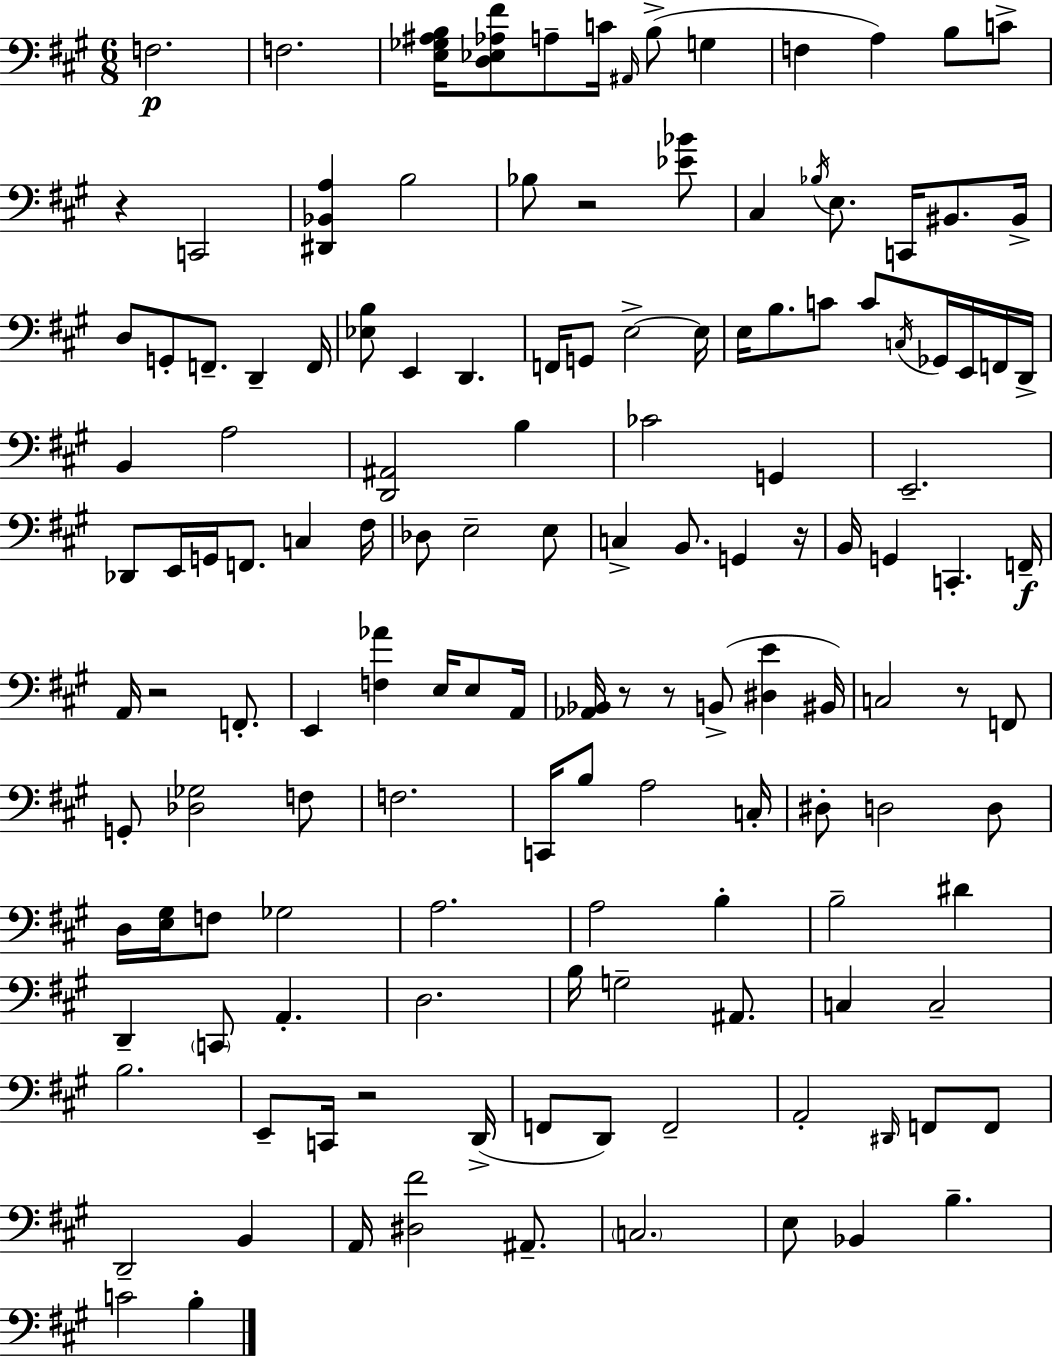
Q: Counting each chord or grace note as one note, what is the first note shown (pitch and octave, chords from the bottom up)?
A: F3